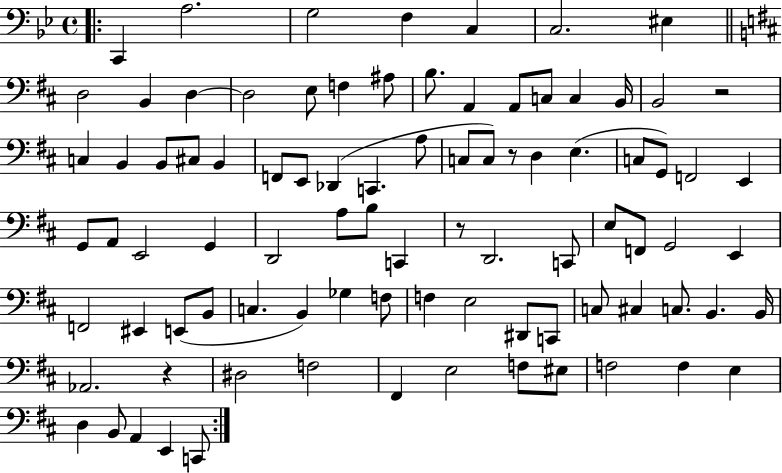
{
  \clef bass
  \time 4/4
  \defaultTimeSignature
  \key bes \major
  \repeat volta 2 { \bar ".|:" c,4 a2. | g2 f4 c4 | c2. eis4 | \bar "||" \break \key b \minor d2 b,4 d4~ | d2 e8 f4 ais8 | b8. a,4 a,8 c8 c4 b,16 | b,2 r2 | \break c4 b,4 b,8 cis8 b,4 | f,8 e,8 des,4( c,4. a8 | c8 c8) r8 d4 e4.( | c8 g,8) f,2 e,4 | \break g,8 a,8 e,2 g,4 | d,2 a8 b8 c,4 | r8 d,2. c,8 | e8 f,8 g,2 e,4 | \break f,2 eis,4 e,8( b,8 | c4. b,4) ges4 f8 | f4 e2 dis,8 c,8 | c8 cis4 c8. b,4. b,16 | \break aes,2. r4 | dis2 f2 | fis,4 e2 f8 eis8 | f2 f4 e4 | \break d4 b,8 a,4 e,4 c,8 | }
}